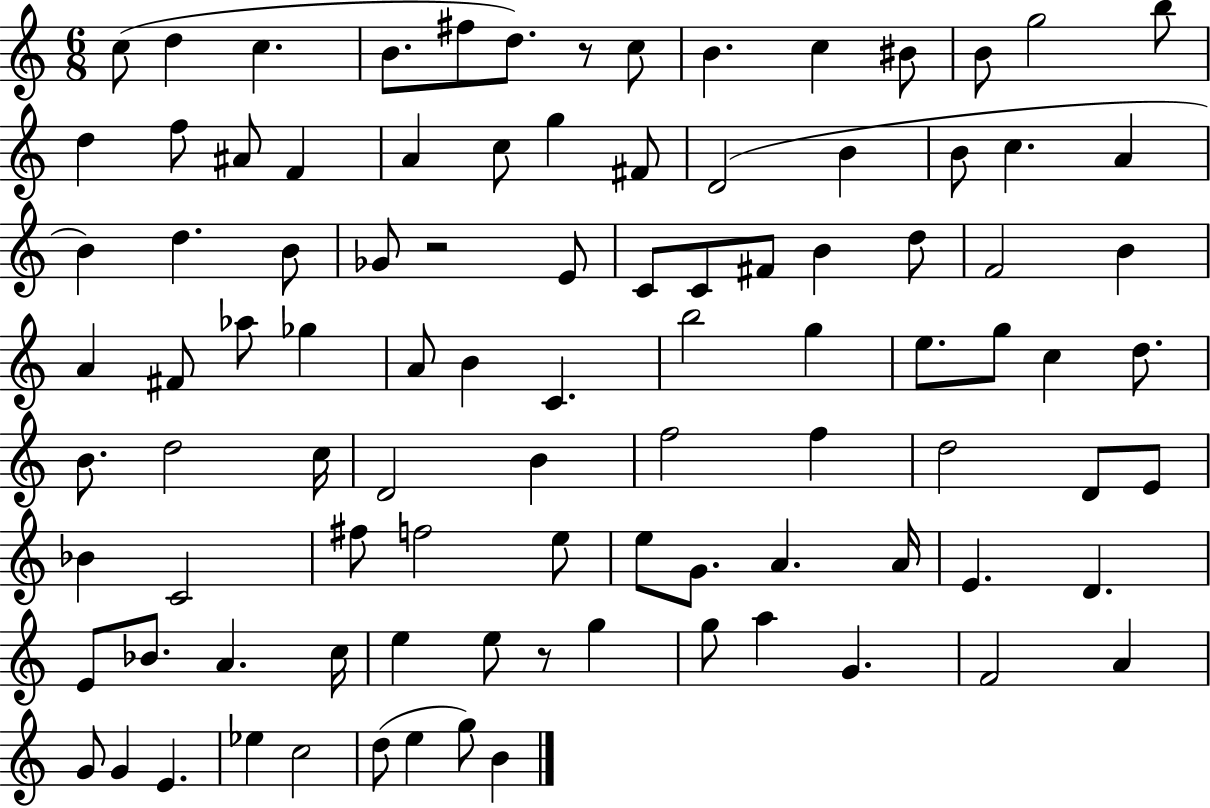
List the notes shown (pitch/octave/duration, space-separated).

C5/e D5/q C5/q. B4/e. F#5/e D5/e. R/e C5/e B4/q. C5/q B#4/e B4/e G5/h B5/e D5/q F5/e A#4/e F4/q A4/q C5/e G5/q F#4/e D4/h B4/q B4/e C5/q. A4/q B4/q D5/q. B4/e Gb4/e R/h E4/e C4/e C4/e F#4/e B4/q D5/e F4/h B4/q A4/q F#4/e Ab5/e Gb5/q A4/e B4/q C4/q. B5/h G5/q E5/e. G5/e C5/q D5/e. B4/e. D5/h C5/s D4/h B4/q F5/h F5/q D5/h D4/e E4/e Bb4/q C4/h F#5/e F5/h E5/e E5/e G4/e. A4/q. A4/s E4/q. D4/q. E4/e Bb4/e. A4/q. C5/s E5/q E5/e R/e G5/q G5/e A5/q G4/q. F4/h A4/q G4/e G4/q E4/q. Eb5/q C5/h D5/e E5/q G5/e B4/q